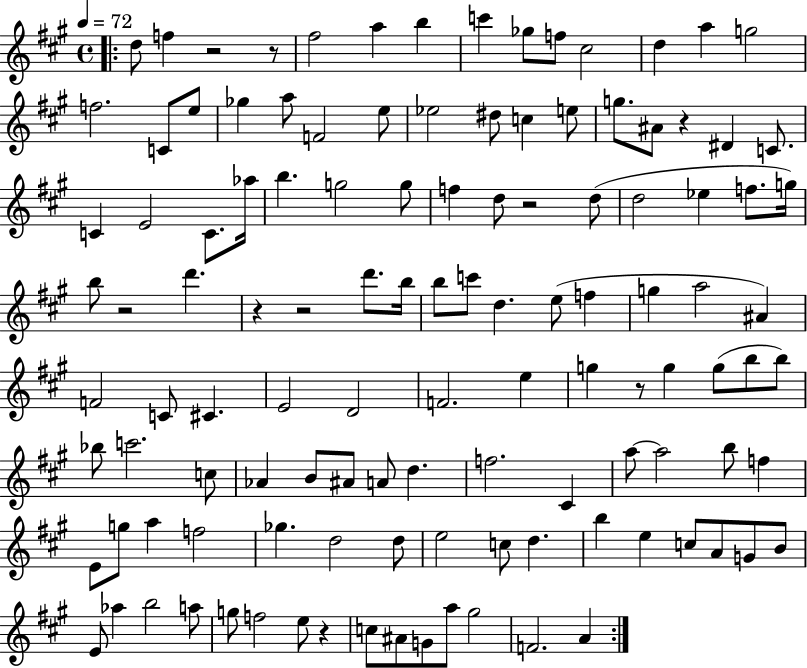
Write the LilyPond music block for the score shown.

{
  \clef treble
  \time 4/4
  \defaultTimeSignature
  \key a \major
  \tempo 4 = 72
  \repeat volta 2 { \bar ".|:" d''8 f''4 r2 r8 | fis''2 a''4 b''4 | c'''4 ges''8 f''8 cis''2 | d''4 a''4 g''2 | \break f''2. c'8 e''8 | ges''4 a''8 f'2 e''8 | ees''2 dis''8 c''4 e''8 | g''8. ais'8 r4 dis'4 c'8. | \break c'4 e'2 c'8. aes''16 | b''4. g''2 g''8 | f''4 d''8 r2 d''8( | d''2 ees''4 f''8. g''16) | \break b''8 r2 d'''4. | r4 r2 d'''8. b''16 | b''8 c'''8 d''4. e''8( f''4 | g''4 a''2 ais'4) | \break f'2 c'8 cis'4. | e'2 d'2 | f'2. e''4 | g''4 r8 g''4 g''8( b''8 b''8) | \break bes''8 c'''2. c''8 | aes'4 b'8 ais'8 a'8 d''4. | f''2. cis'4 | a''8~ a''2 b''8 f''4 | \break e'8 g''8 a''4 f''2 | ges''4. d''2 d''8 | e''2 c''8 d''4. | b''4 e''4 c''8 a'8 g'8 b'8 | \break e'8 aes''4 b''2 a''8 | g''8 f''2 e''8 r4 | c''8 ais'8 g'8 a''8 gis''2 | f'2. a'4 | \break }
}